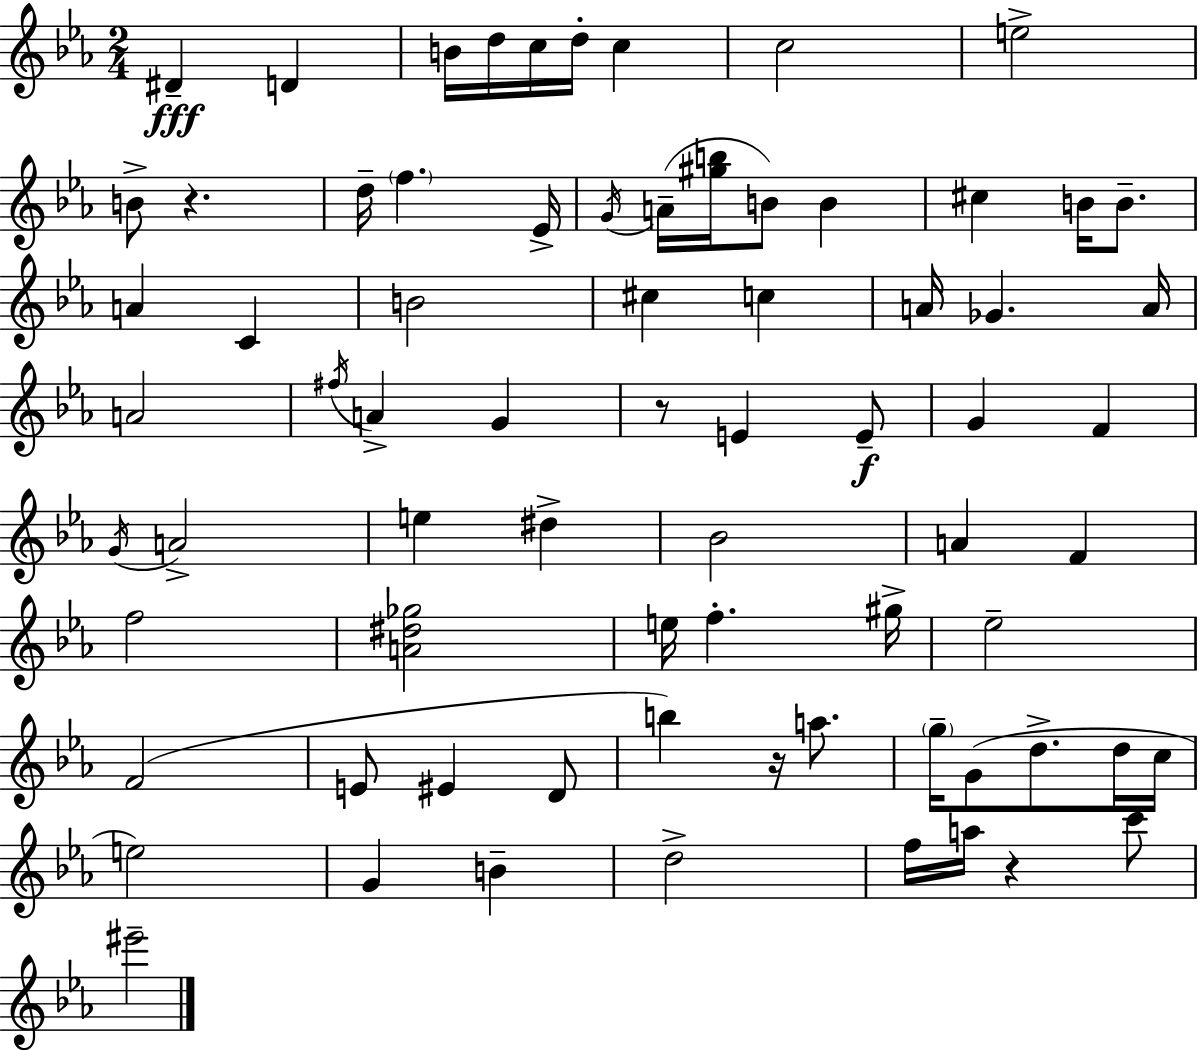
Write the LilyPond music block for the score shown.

{
  \clef treble
  \numericTimeSignature
  \time 2/4
  \key ees \major
  dis'4--\fff d'4 | b'16 d''16 c''16 d''16-. c''4 | c''2 | e''2-> | \break b'8-> r4. | d''16-- \parenthesize f''4. ees'16-> | \acciaccatura { g'16 } a'16--( <gis'' b''>16 b'8) b'4 | cis''4 b'16 b'8.-- | \break a'4 c'4 | b'2 | cis''4 c''4 | a'16 ges'4. a'16 | \break a'2 | \acciaccatura { fis''16 } a'4-> g'4 | r8 e'4 e'8--\f | g'4 f'4 | \break \acciaccatura { g'16 } a'2-> | e''4 dis''4-> | bes'2 | a'4 f'4 | \break f''2 | <a' dis'' ges''>2 | e''16 f''4.-. gis''16-> | ees''2-- | \break f'2( | e'8 eis'4 d'8 | b''4) r16 a''8. | \parenthesize g''16-- g'8( d''8.-> d''16 c''16 | \break e''2) | g'4 b'4-- | d''2-> | f''16 a''16 r4 c'''8 | \break eis'''2-- | \bar "|."
}